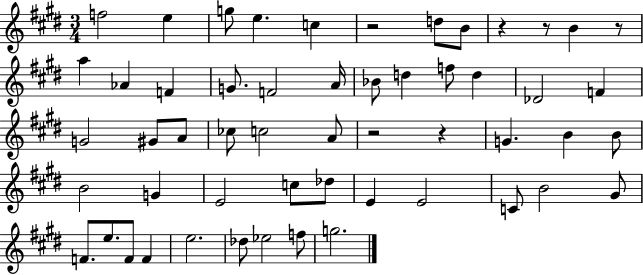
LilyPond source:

{
  \clef treble
  \numericTimeSignature
  \time 3/4
  \key e \major
  f''2 e''4 | g''8 e''4. c''4 | r2 d''8 b'8 | r4 r8 b'4 r8 | \break a''4 aes'4 f'4 | g'8. f'2 a'16 | bes'8 d''4 f''8 d''4 | des'2 f'4 | \break g'2 gis'8 a'8 | ces''8 c''2 a'8 | r2 r4 | g'4. b'4 b'8 | \break b'2 g'4 | e'2 c''8 des''8 | e'4 e'2 | c'8 b'2 gis'8 | \break f'8. e''8. f'8 f'4 | e''2. | des''8 ees''2 f''8 | g''2. | \break \bar "|."
}